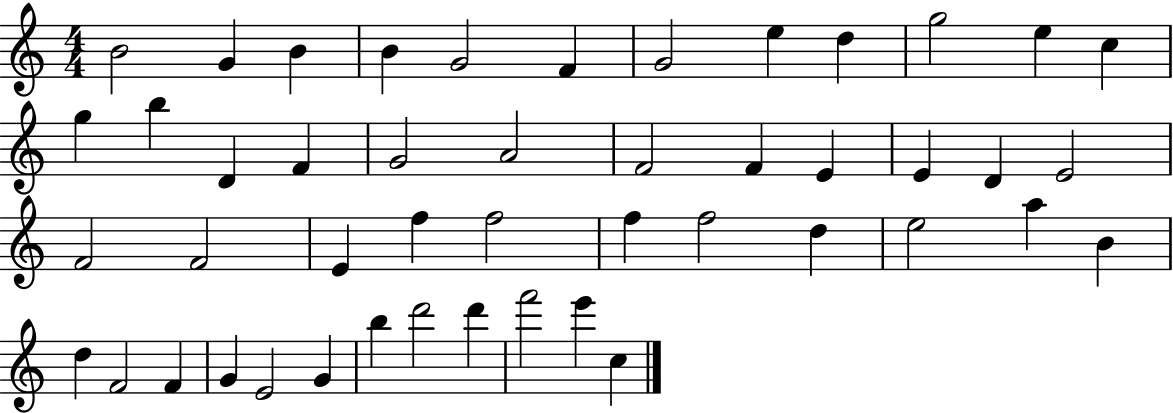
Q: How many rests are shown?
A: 0